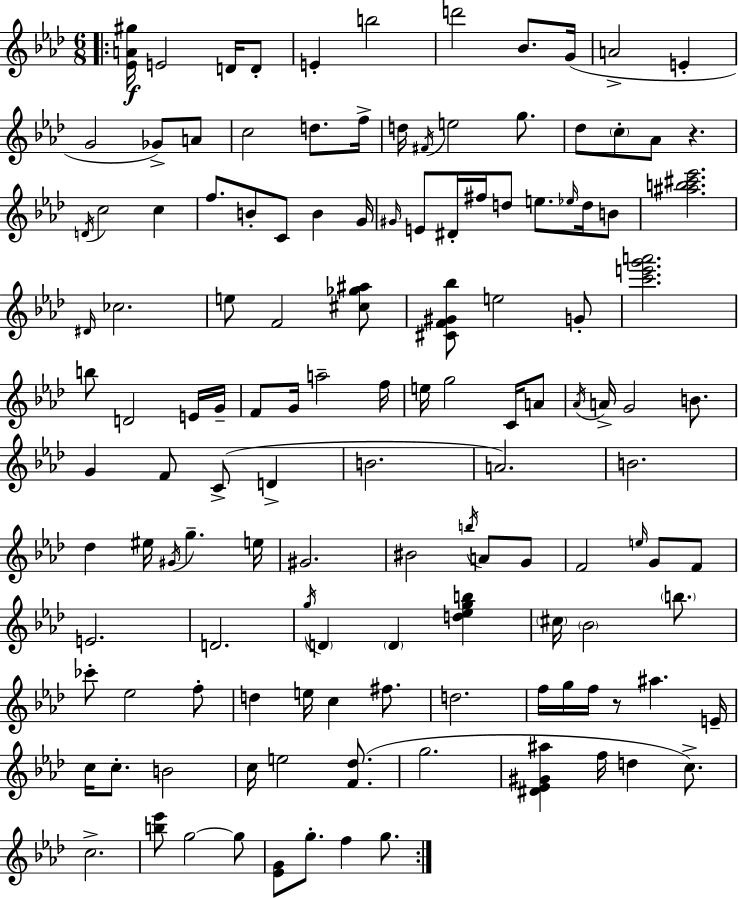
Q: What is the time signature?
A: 6/8